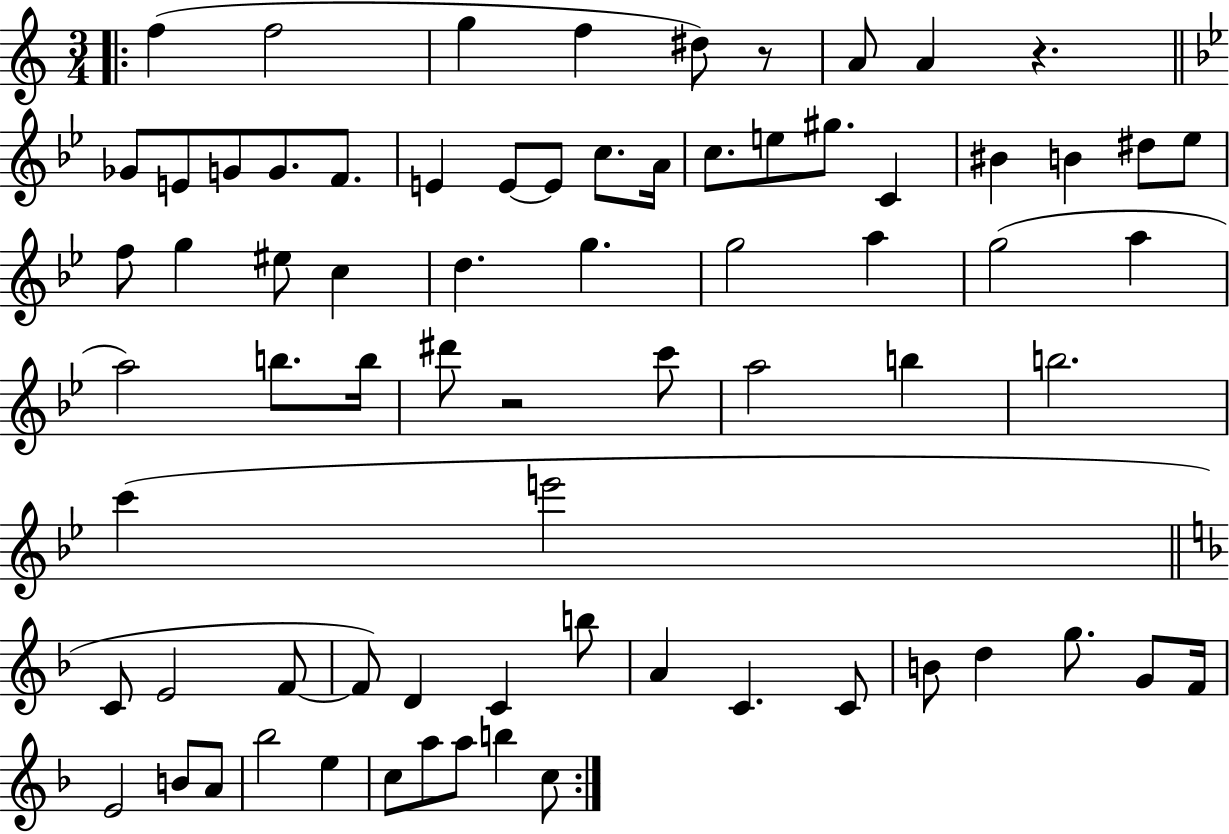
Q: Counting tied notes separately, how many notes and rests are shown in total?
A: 73